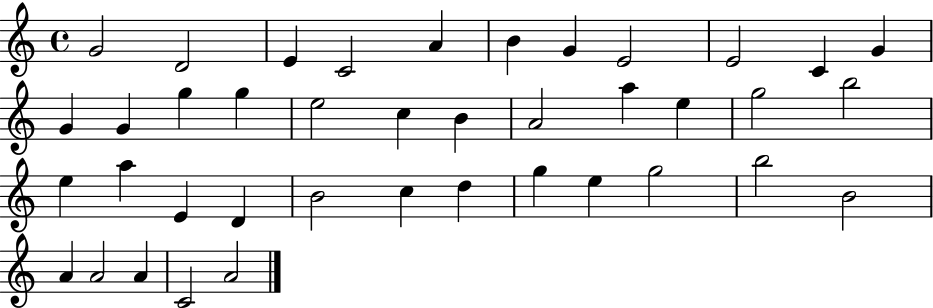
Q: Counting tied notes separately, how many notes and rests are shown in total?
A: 40